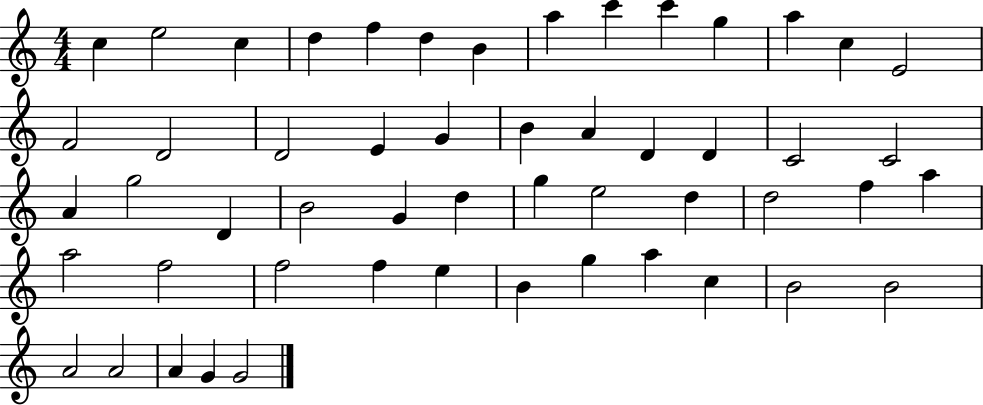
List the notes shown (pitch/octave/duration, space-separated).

C5/q E5/h C5/q D5/q F5/q D5/q B4/q A5/q C6/q C6/q G5/q A5/q C5/q E4/h F4/h D4/h D4/h E4/q G4/q B4/q A4/q D4/q D4/q C4/h C4/h A4/q G5/h D4/q B4/h G4/q D5/q G5/q E5/h D5/q D5/h F5/q A5/q A5/h F5/h F5/h F5/q E5/q B4/q G5/q A5/q C5/q B4/h B4/h A4/h A4/h A4/q G4/q G4/h